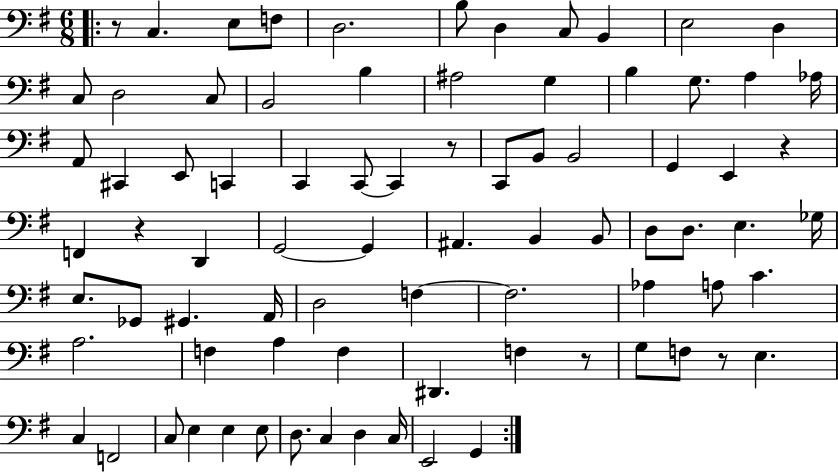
{
  \clef bass
  \numericTimeSignature
  \time 6/8
  \key g \major
  \repeat volta 2 { \bar ".|:" r8 c4. e8 f8 | d2. | b8 d4 c8 b,4 | e2 d4 | \break c8 d2 c8 | b,2 b4 | ais2 g4 | b4 g8. a4 aes16 | \break a,8 cis,4 e,8 c,4 | c,4 c,8~ c,4 r8 | c,8 b,8 b,2 | g,4 e,4 r4 | \break f,4 r4 d,4 | g,2~ g,4 | ais,4. b,4 b,8 | d8 d8. e4. ges16 | \break e8. ges,8 gis,4. a,16 | d2 f4~ | f2. | aes4 a8 c'4. | \break a2. | f4 a4 f4 | dis,4. f4 r8 | g8 f8 r8 e4. | \break c4 f,2 | c8 e4 e4 e8 | d8. c4 d4 c16 | e,2 g,4 | \break }
}